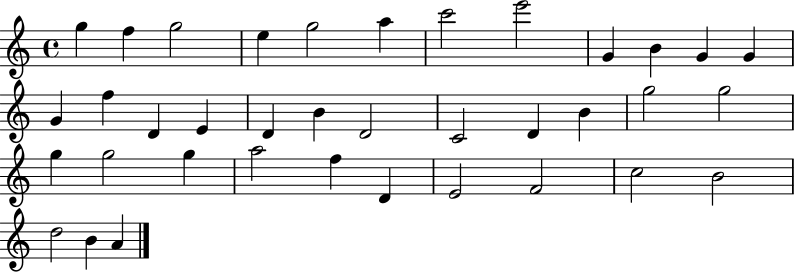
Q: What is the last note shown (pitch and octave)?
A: A4